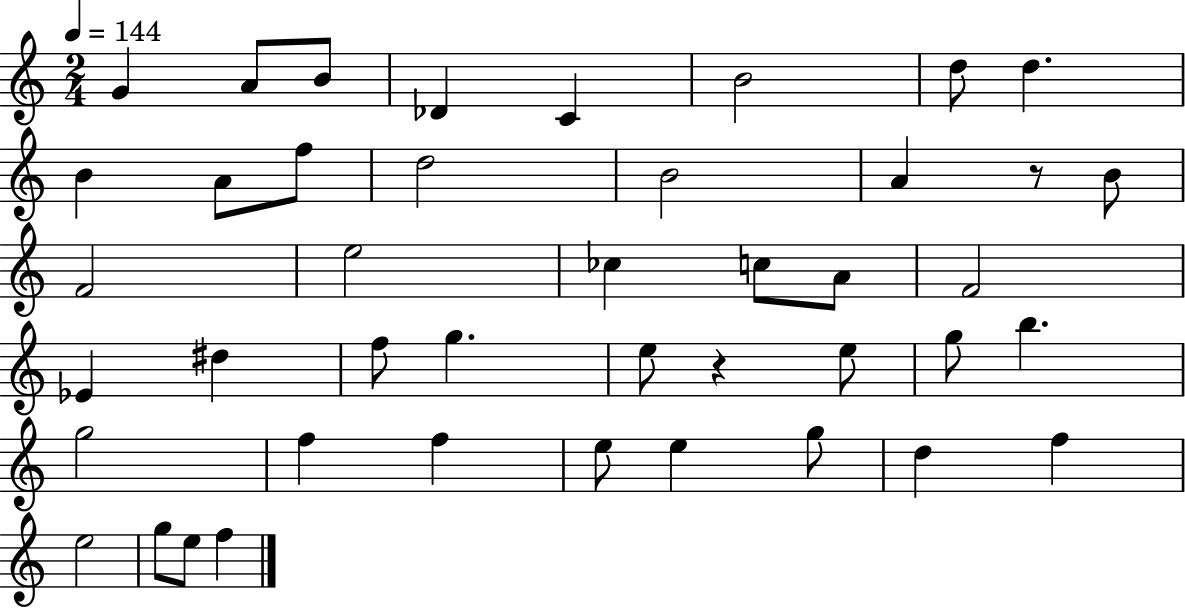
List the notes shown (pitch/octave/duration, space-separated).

G4/q A4/e B4/e Db4/q C4/q B4/h D5/e D5/q. B4/q A4/e F5/e D5/h B4/h A4/q R/e B4/e F4/h E5/h Cb5/q C5/e A4/e F4/h Eb4/q D#5/q F5/e G5/q. E5/e R/q E5/e G5/e B5/q. G5/h F5/q F5/q E5/e E5/q G5/e D5/q F5/q E5/h G5/e E5/e F5/q